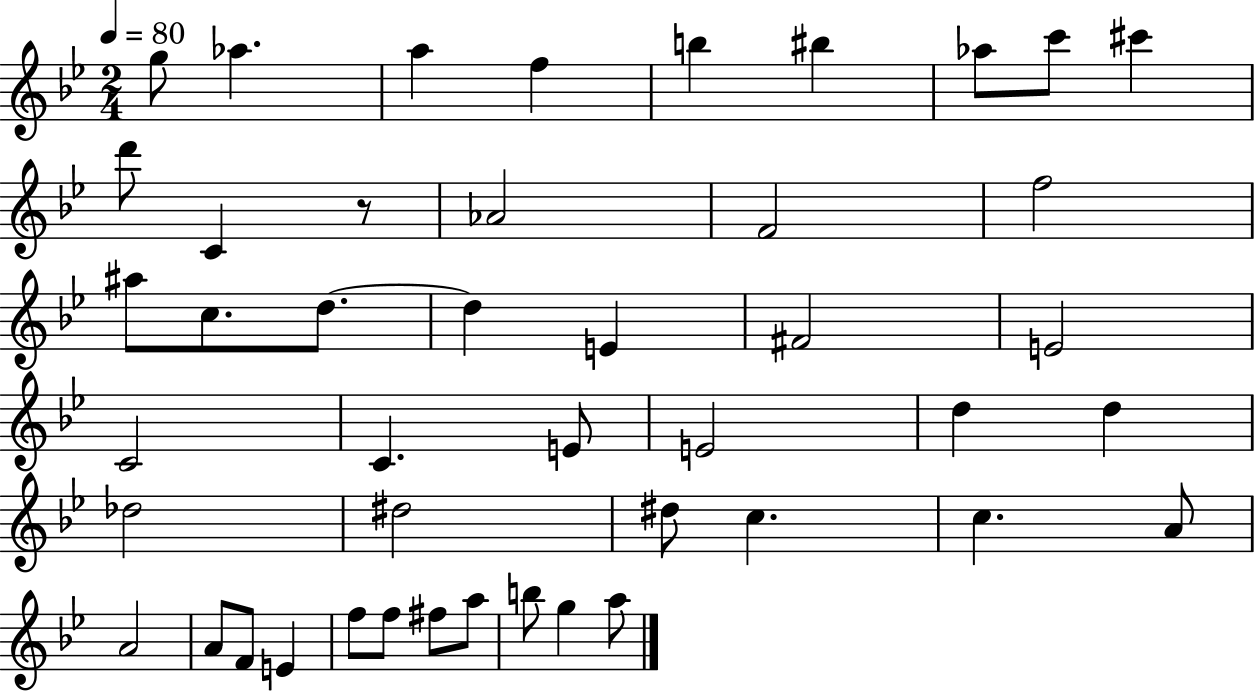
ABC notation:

X:1
T:
M:2/4
L:1/8
Q:1/4=80
K:Bb
g _a3 | a2 f2 | =b2 ^b2 | _a c' ^c'2 |
d' C2 z | _A4 | F4 | f4 |
^a c3/2 d3/2- | d2 =E2 | ^F4 | =E4 |
C4 | C3 =E | =E4 | d2 d2 |
_d4 | ^d4 | ^d c3 | c3 A |
A4 | A F =E2 | f f ^f a | =b g2 a |]